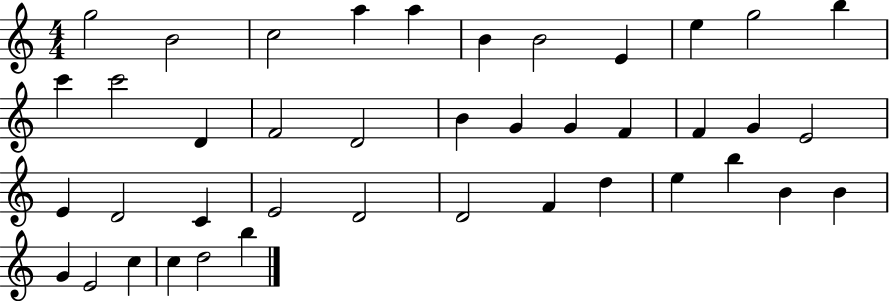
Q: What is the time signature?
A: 4/4